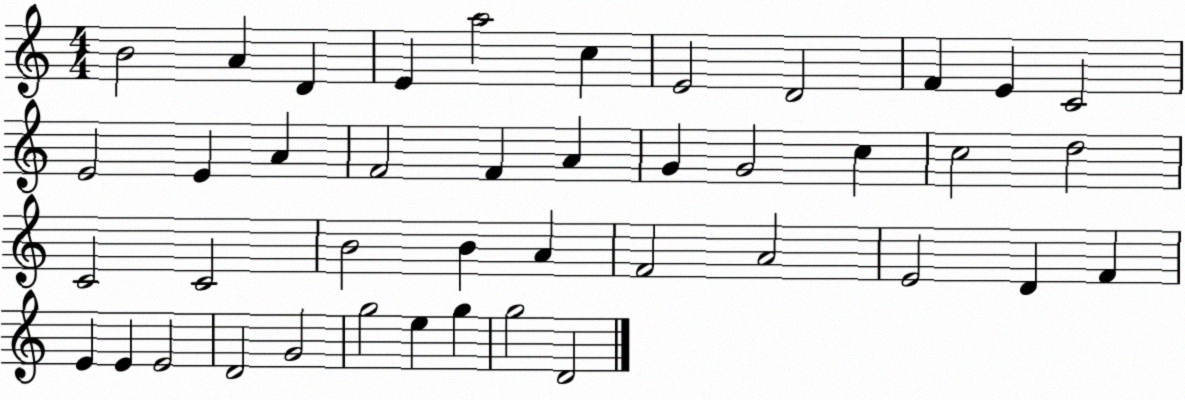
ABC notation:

X:1
T:
M:4/4
L:1/8
K:C
B4 A2 D2 | E2 a4 c2 | E4 D4 | F2 E2 C4 |
E4 E2 A2 | F4 F2 A2 | G2 G4 c2 | c4 d4 |
C4 C4 | B4 B2 A2 | F4 A4 | E4 D2 F2 |
E2 E2 E4 | D4 G4 | g4 e2 g2 | g4 D4 |]